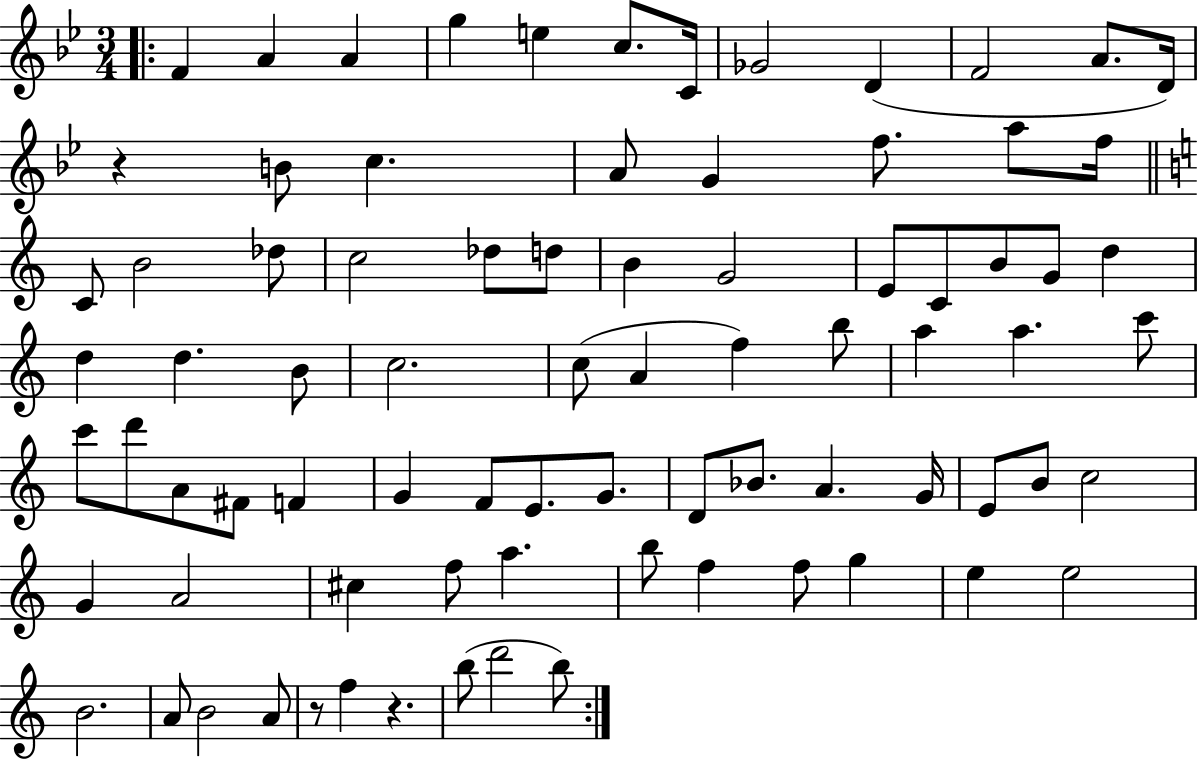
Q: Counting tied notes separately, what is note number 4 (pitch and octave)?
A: G5